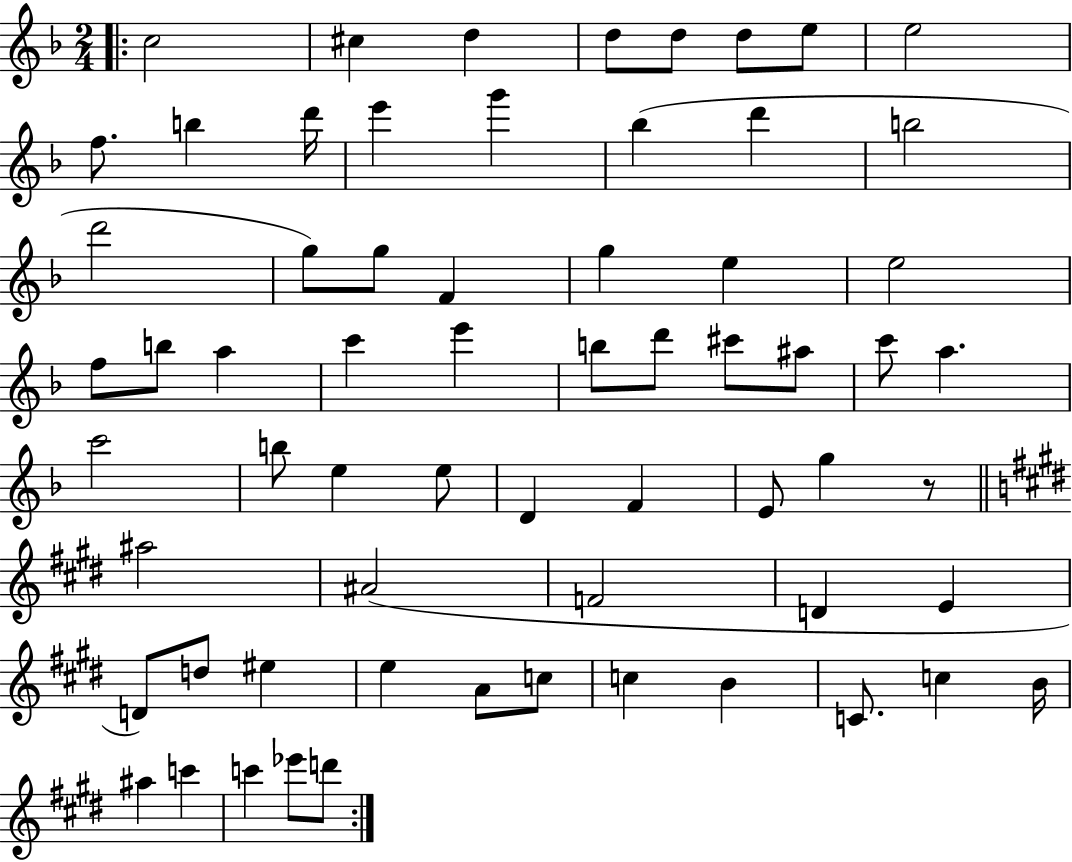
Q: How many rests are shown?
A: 1